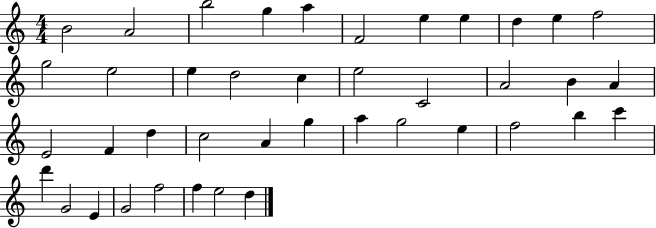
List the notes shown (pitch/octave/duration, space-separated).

B4/h A4/h B5/h G5/q A5/q F4/h E5/q E5/q D5/q E5/q F5/h G5/h E5/h E5/q D5/h C5/q E5/h C4/h A4/h B4/q A4/q E4/h F4/q D5/q C5/h A4/q G5/q A5/q G5/h E5/q F5/h B5/q C6/q D6/q G4/h E4/q G4/h F5/h F5/q E5/h D5/q